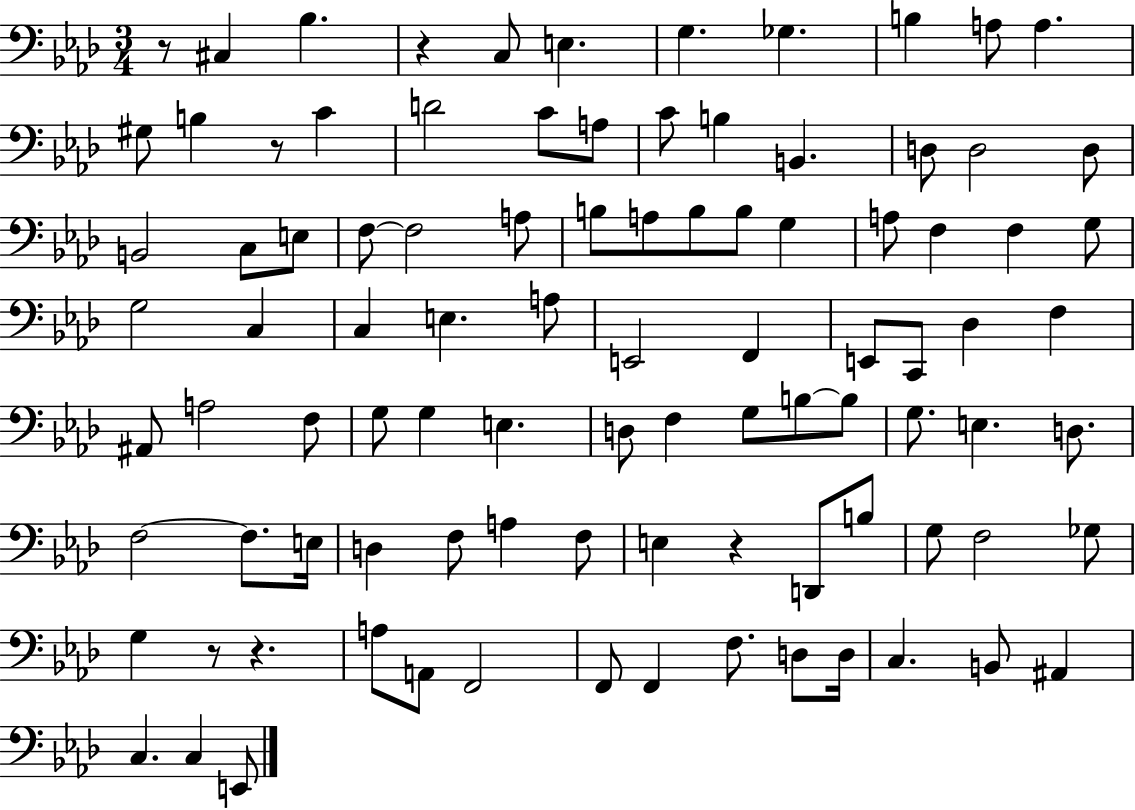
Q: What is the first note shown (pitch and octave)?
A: C#3